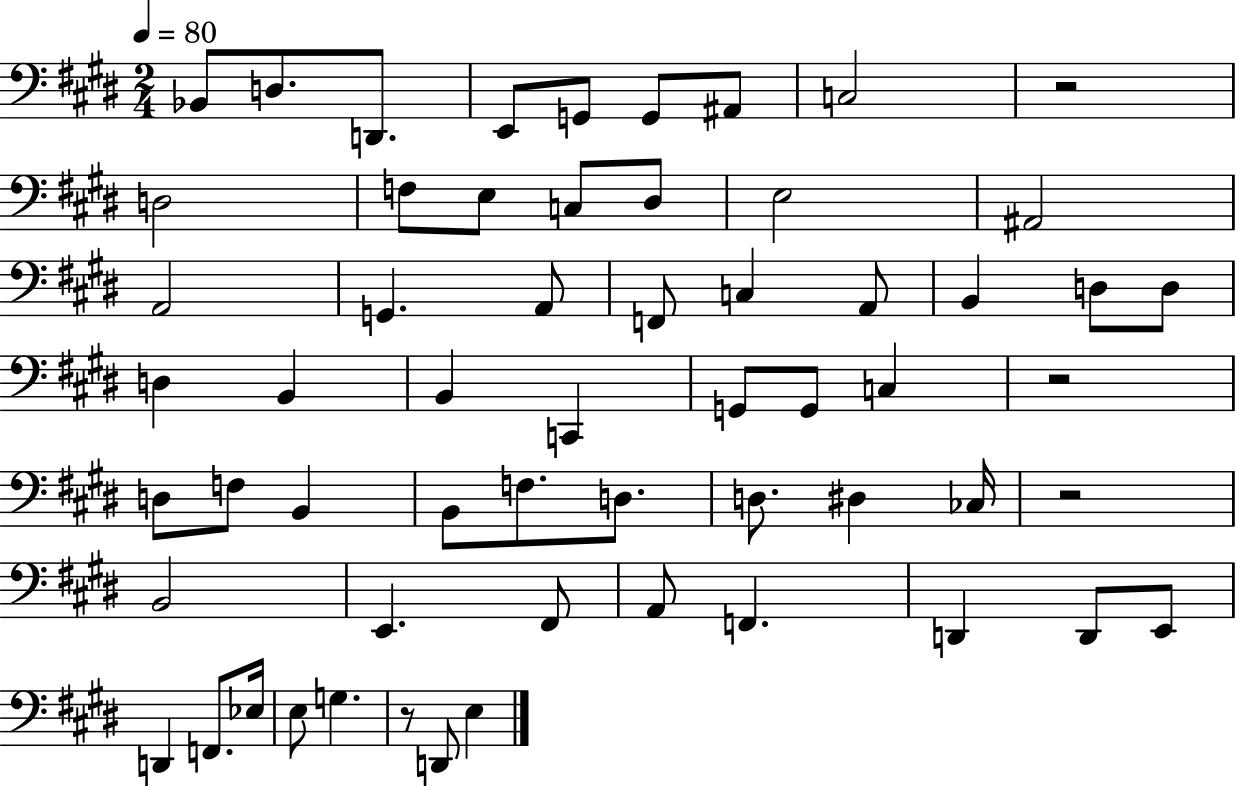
Bb2/e D3/e. D2/e. E2/e G2/e G2/e A#2/e C3/h R/h D3/h F3/e E3/e C3/e D#3/e E3/h A#2/h A2/h G2/q. A2/e F2/e C3/q A2/e B2/q D3/e D3/e D3/q B2/q B2/q C2/q G2/e G2/e C3/q R/h D3/e F3/e B2/q B2/e F3/e. D3/e. D3/e. D#3/q Cb3/s R/h B2/h E2/q. F#2/e A2/e F2/q. D2/q D2/e E2/e D2/q F2/e. Eb3/s E3/e G3/q. R/e D2/e E3/q